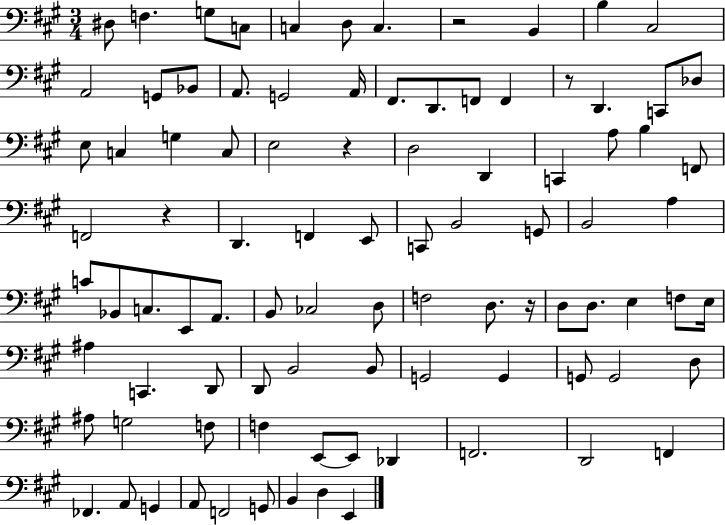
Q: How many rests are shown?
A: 5